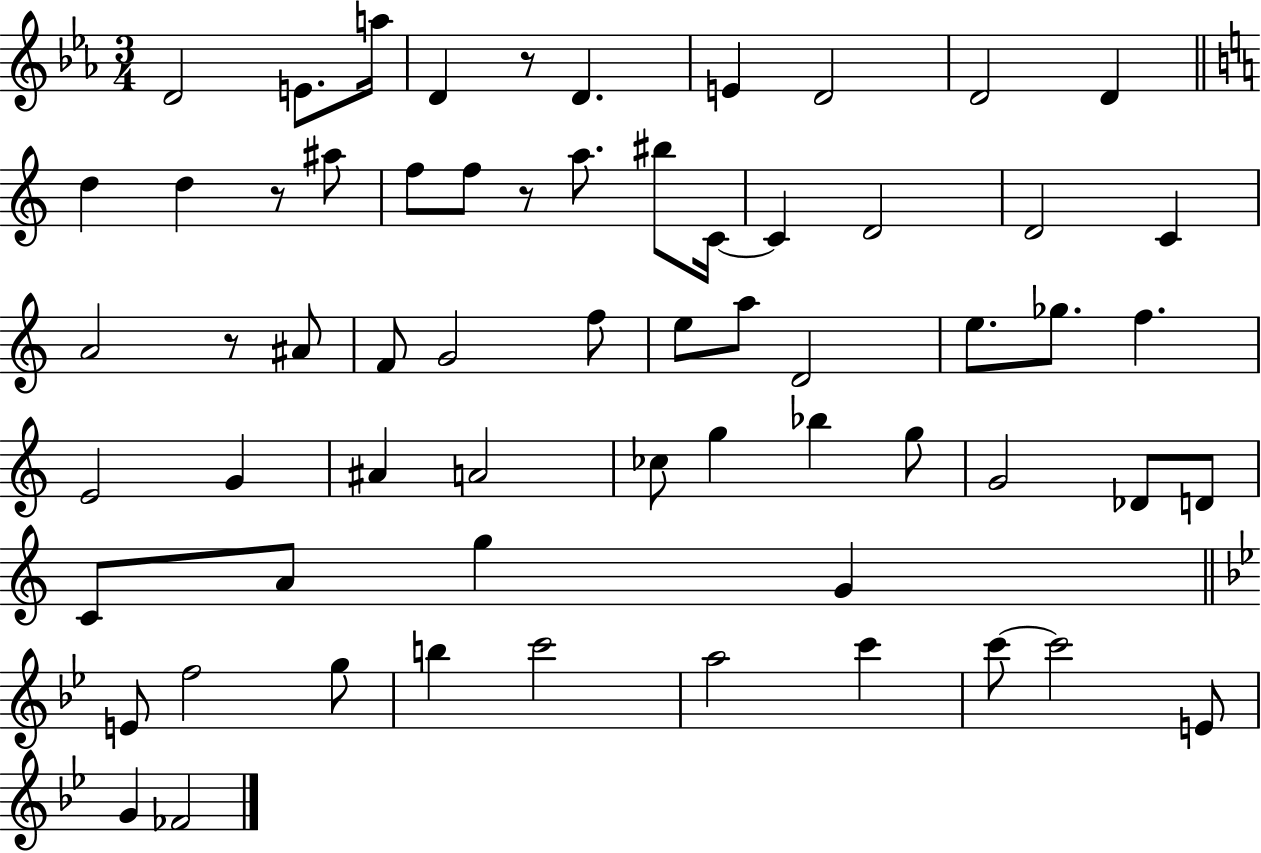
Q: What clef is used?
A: treble